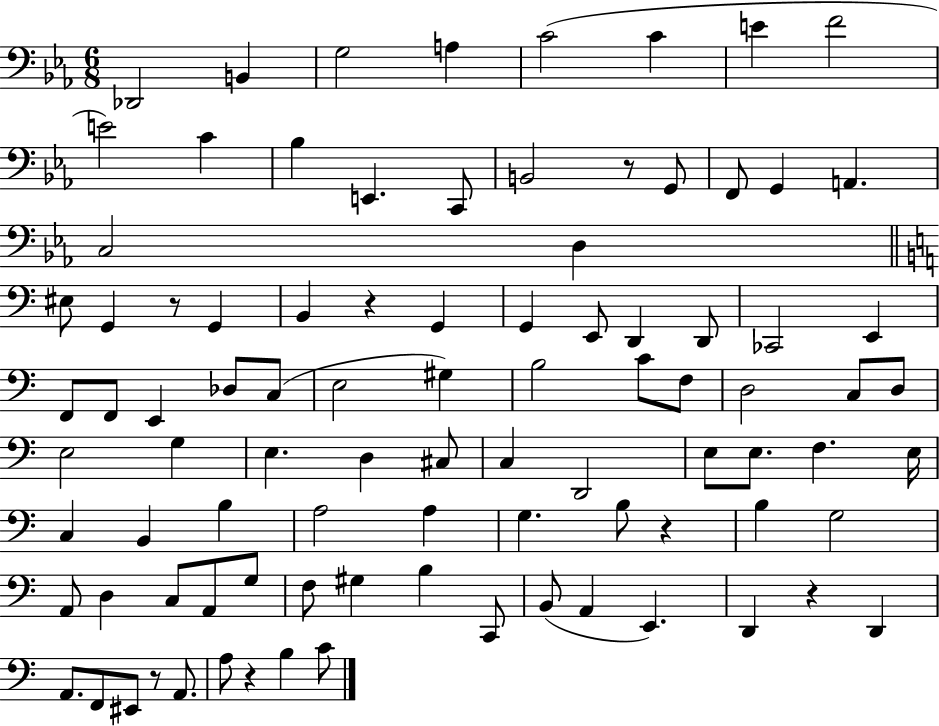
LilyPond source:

{
  \clef bass
  \numericTimeSignature
  \time 6/8
  \key ees \major
  des,2 b,4 | g2 a4 | c'2( c'4 | e'4 f'2 | \break e'2) c'4 | bes4 e,4. c,8 | b,2 r8 g,8 | f,8 g,4 a,4. | \break c2 d4 | \bar "||" \break \key c \major eis8 g,4 r8 g,4 | b,4 r4 g,4 | g,4 e,8 d,4 d,8 | ces,2 e,4 | \break f,8 f,8 e,4 des8 c8( | e2 gis4) | b2 c'8 f8 | d2 c8 d8 | \break e2 g4 | e4. d4 cis8 | c4 d,2 | e8 e8. f4. e16 | \break c4 b,4 b4 | a2 a4 | g4. b8 r4 | b4 g2 | \break a,8 d4 c8 a,8 g8 | f8 gis4 b4 c,8 | b,8( a,4 e,4.) | d,4 r4 d,4 | \break a,8. f,8 eis,8 r8 a,8. | a8 r4 b4 c'8 | \bar "|."
}